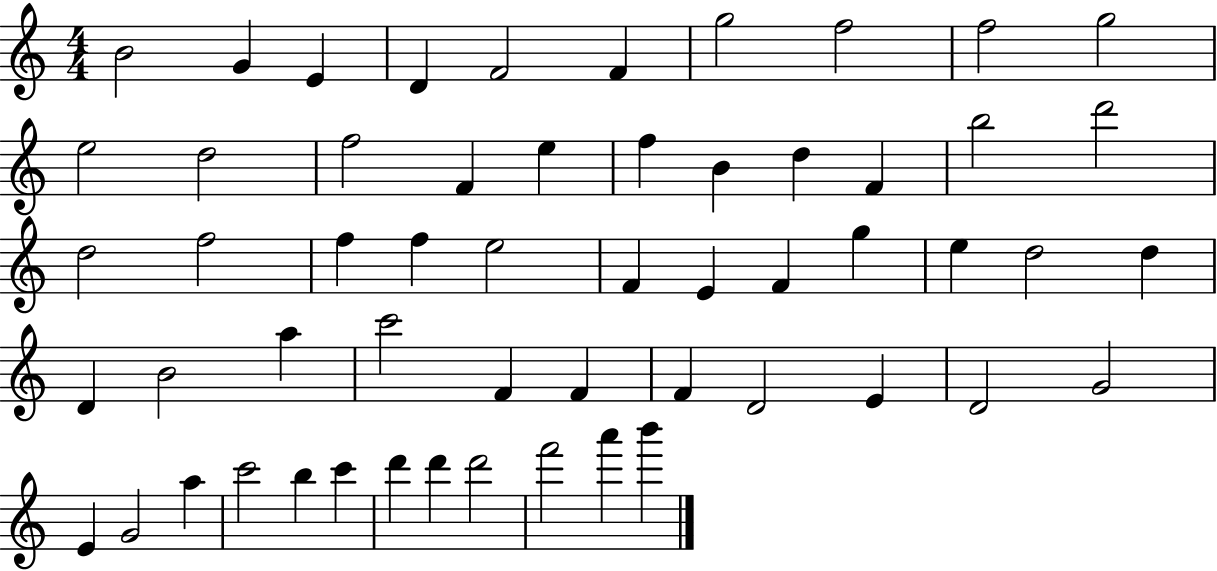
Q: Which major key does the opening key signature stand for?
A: C major